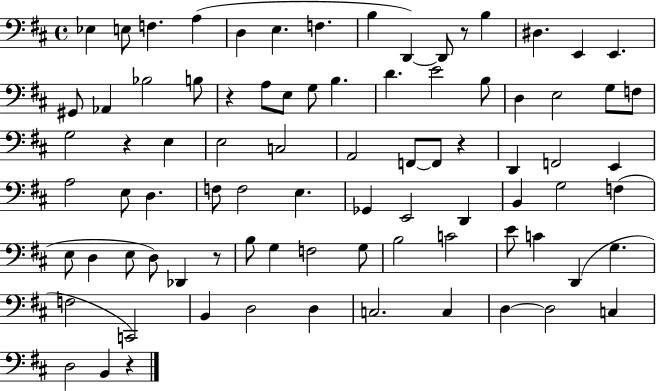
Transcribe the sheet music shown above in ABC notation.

X:1
T:
M:C
L:1/8
K:D clef=bass
_E,2 =E, =F,3 (A,2 | D,2 E,3 =F,3 | B,2 D,,2-) D,, z B,2 | ^D,3 E,,2 E,,3 |
^G,, _A,,2 _B,4 =B, | z2 A, E, G, B,3 | D3 E4 B, | D,2 E,4 G, =F, |
G,4 z2 E,2 | E,4 =C,4 | A,,4 =F,,- =F,, z2 | D,,2 =F,,4 E,,2 |
A,4 E, D,3 | =F, =F,4 E,3 | _G,,2 E,,4 D,,2 | B,,2 G,4 (=F,2 |
E, D,2 E, D,) _D,,2 z | B, G,2 =F,4 G, | B,4 =C4 | E =C2 (D,,2 G,3 |
=F,4 =C,,4) | B,,2 D,4 D,2 | =C,6 =C,2 | D,2- D,4 =C,2 |
D,4 B,,2 z2 |]